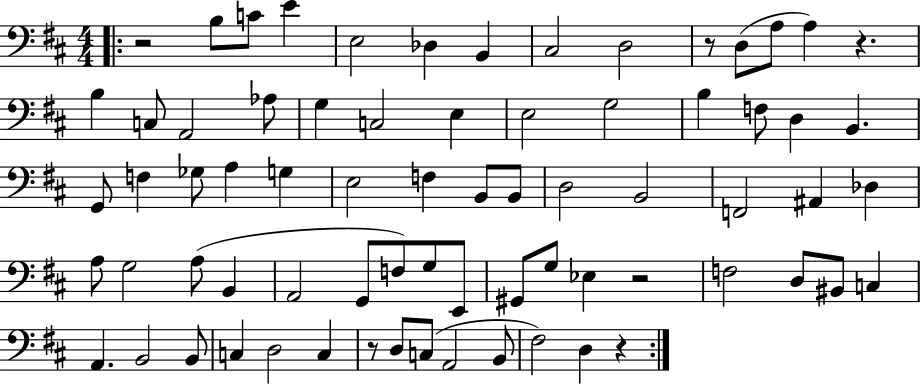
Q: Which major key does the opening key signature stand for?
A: D major